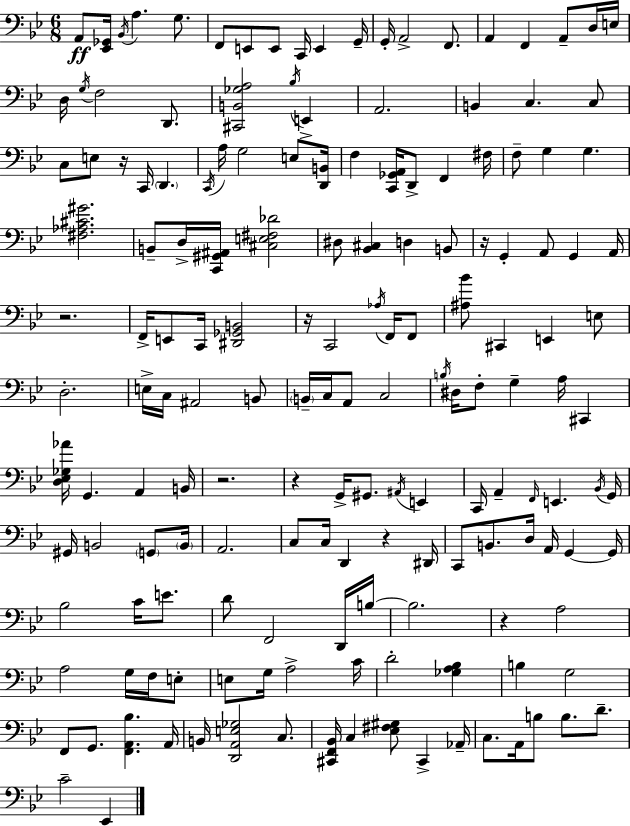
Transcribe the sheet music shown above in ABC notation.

X:1
T:
M:6/8
L:1/8
K:Bb clef=bass
!ff!A,, [E,,_G,,]/2 {/B,,/2} A,3 =G,3/2 | F,, =E,, =E,, C,,/2 =E,,2 !tenuto!G,,/2 | .G,,/2 !accent!A,,4 F,,3/2 | A,,2 F,,2 !tenuto!A,, D,/2 =E,/2 |
D,/2 {/G,/2} F,4 D,,3/2 | [^C,,=B,,_G,A,]4 {/_B,/2} !accent!=E,,2 | A,,6 | =B,,2 C,3 C, |
C, =E, z/2 C,,/2 D,,3 | {/C,,/2} A,/2 G,4 =E, [D,,=B,,]/2 | F,2 [C,,_G,,A,,]/2 !accent!D,, F,,2 ^F,/2 | !tenuto!F, G,2 G,3 |
[^F,_A,^C^G]6 | !tenuto!=B,, !accent!D,/2 [C,,^G,,^A,,]/2 [^C,=E,^F,_D]4 | ^D, [B,,^C,]2 =D,2 =B,, | z/2 .G,,2 A,, G,,2 A,,/2 |
z6 | !accent!F,,/2 =E,, C,,/2 [^D,,_G,,=B,,]4 | z/2 C,,4 {/_A,/2} F,,/2 F,, | [^A,B] ^C,,2 =E,,2 =E, |
.D,6 | !accent!=E,/2 C,/2 ^A,,4 =B,, | !tenuto!=B,,/2 C,/2 A,, C,4 | {/=B,/2} ^D,/2 .F, !tenuto!G,2 A,/2 ^C,,2 |
[D,E,_G,_A]/2 =G,,3 =A,,2 =B,,/2 | z6 | z2 !accent!G,,/2 ^G,,3/2 {/^A,,/2} =E,,2 | C,,/2 !tenuto!A,,2 {F,,/2} =E,,3 {/B,,/2} G,,/2 |
^G,,/2 =B,,4 =G,, =B,,/2 | A,,6 | C, C,/2 D,,2 z2 ^D,,/2 | C,, =B,,3/2 D,/2 A,,/2 G,,2- G,,/2 |
B,4 C/2 =E3/2 | D F,,4 D,,/2 =B,/2- | =B,6 | z2 A,4 |
A,4 G,/2 F,/2 .=E, | =E, G,/2 !accent!A,4 C/2 | .D4 [_G,A,B,]2 | =B,2 G,4 |
F,, G,,3/2 [F,,A,,B,]3 A,,/2 | =B,,/2 [D,,A,,=E,_G,]4 C,3/2 | [^C,,F,,B,,]/2 =C,2 [E,^F,^G,] !accent!^C,,2 !tenuto!_A,,/2 | C,3/2 A,,/2 =B, =B,3/2 !tenuto!D3/2 |
!tenuto!C4 E,,2 |]